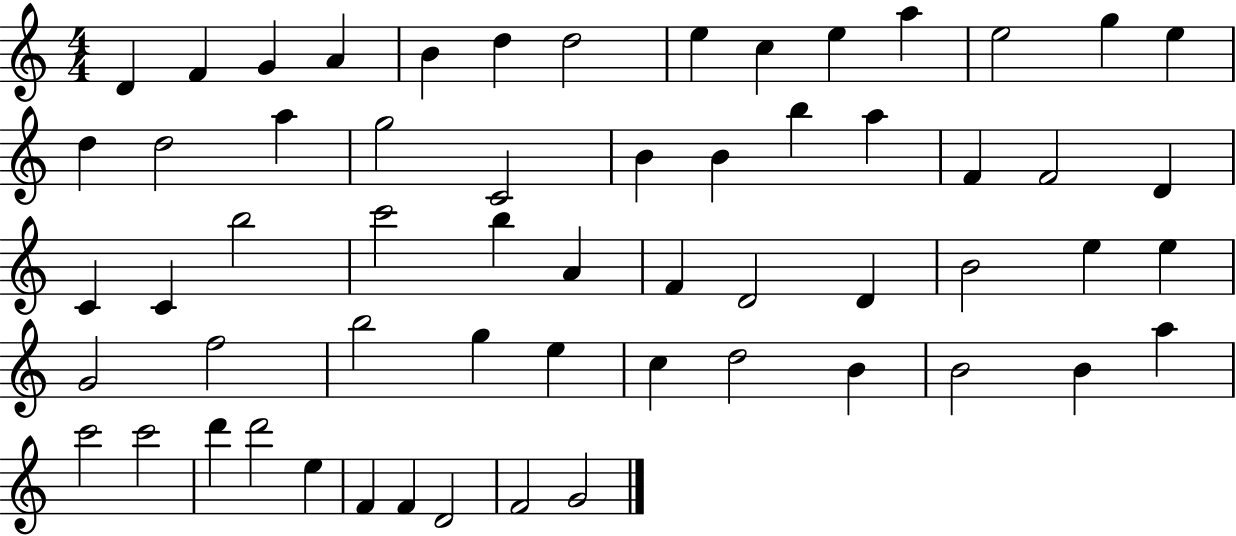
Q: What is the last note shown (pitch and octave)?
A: G4